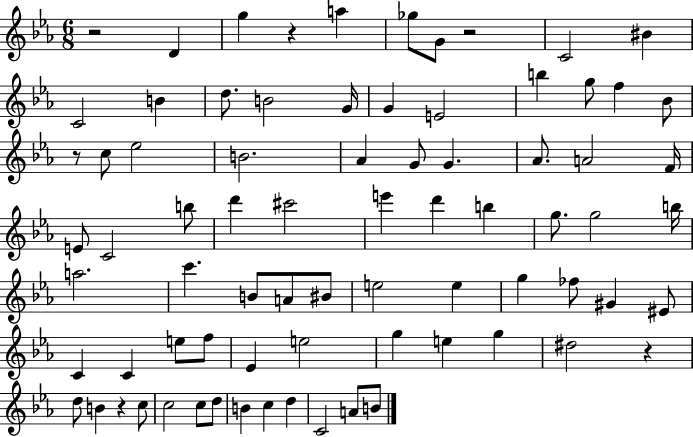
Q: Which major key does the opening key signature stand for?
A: Eb major